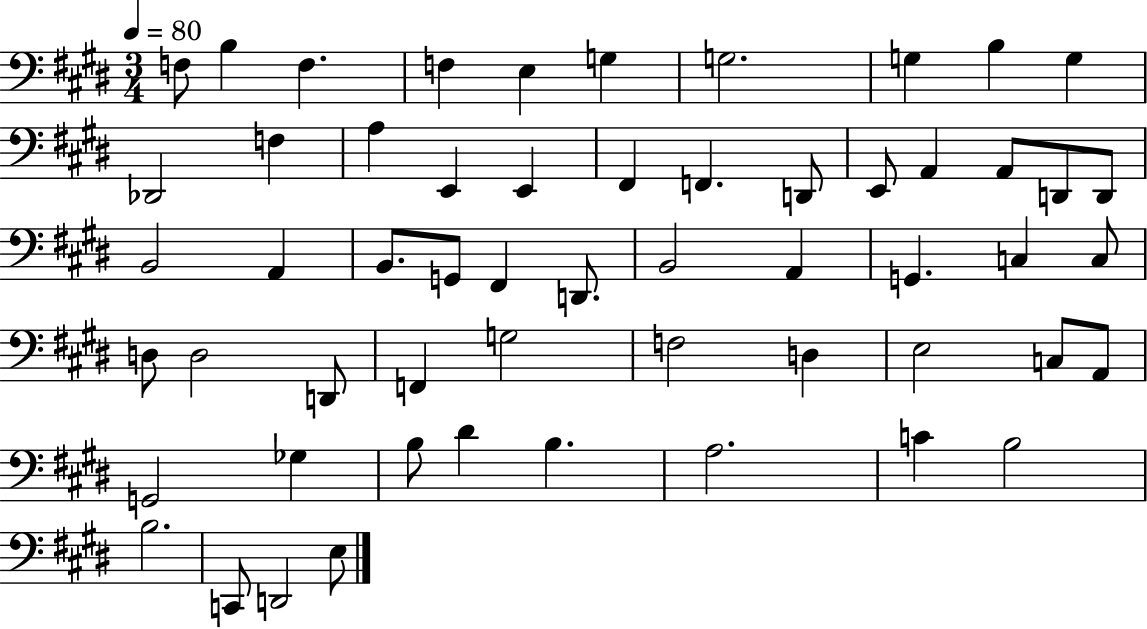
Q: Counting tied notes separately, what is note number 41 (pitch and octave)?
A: D3